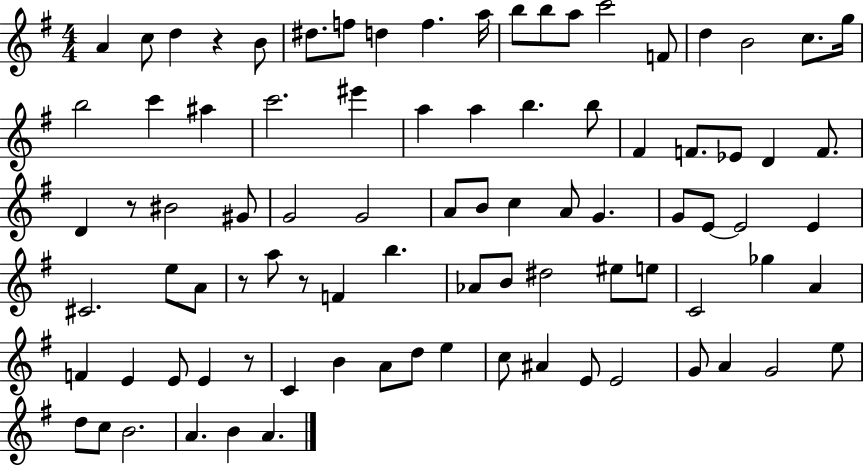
{
  \clef treble
  \numericTimeSignature
  \time 4/4
  \key g \major
  a'4 c''8 d''4 r4 b'8 | dis''8. f''8 d''4 f''4. a''16 | b''8 b''8 a''8 c'''2 f'8 | d''4 b'2 c''8. g''16 | \break b''2 c'''4 ais''4 | c'''2. eis'''4 | a''4 a''4 b''4. b''8 | fis'4 f'8. ees'8 d'4 f'8. | \break d'4 r8 bis'2 gis'8 | g'2 g'2 | a'8 b'8 c''4 a'8 g'4. | g'8 e'8~ e'2 e'4 | \break cis'2. e''8 a'8 | r8 a''8 r8 f'4 b''4. | aes'8 b'8 dis''2 eis''8 e''8 | c'2 ges''4 a'4 | \break f'4 e'4 e'8 e'4 r8 | c'4 b'4 a'8 d''8 e''4 | c''8 ais'4 e'8 e'2 | g'8 a'4 g'2 e''8 | \break d''8 c''8 b'2. | a'4. b'4 a'4. | \bar "|."
}